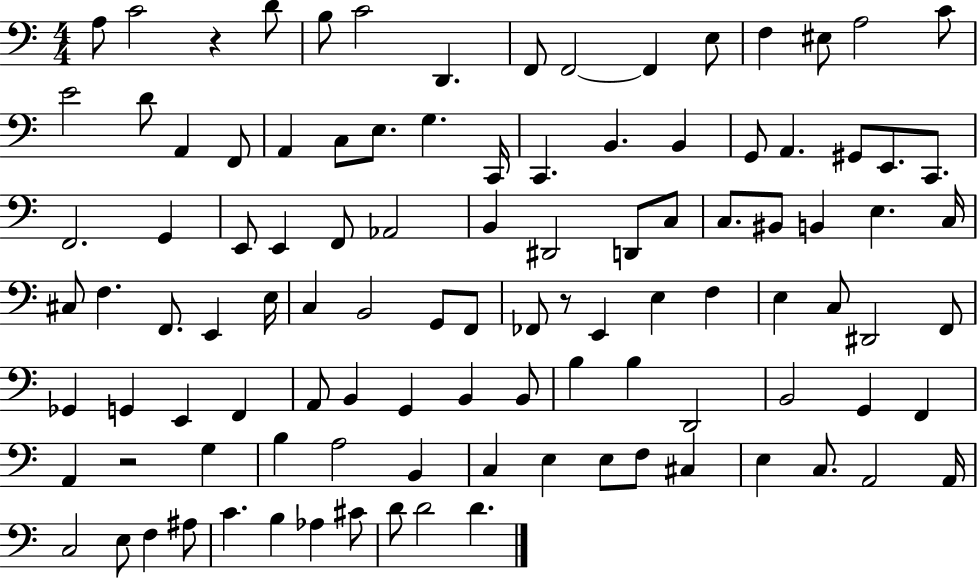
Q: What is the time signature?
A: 4/4